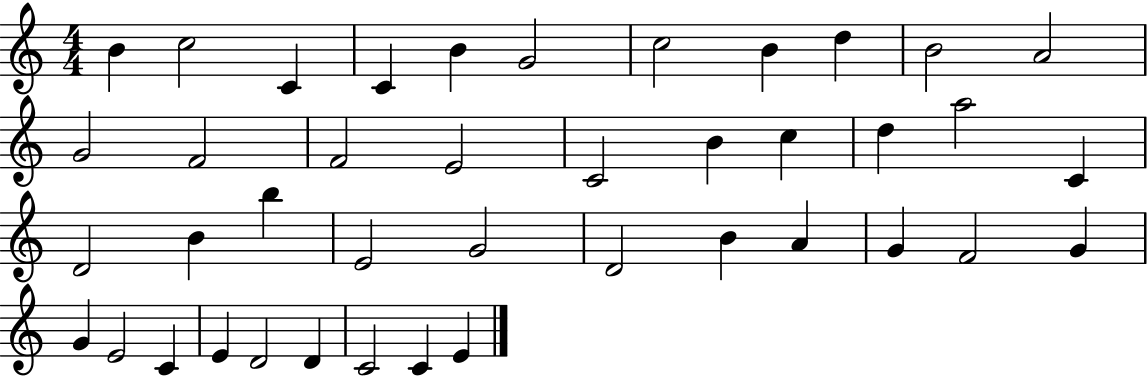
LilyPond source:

{
  \clef treble
  \numericTimeSignature
  \time 4/4
  \key c \major
  b'4 c''2 c'4 | c'4 b'4 g'2 | c''2 b'4 d''4 | b'2 a'2 | \break g'2 f'2 | f'2 e'2 | c'2 b'4 c''4 | d''4 a''2 c'4 | \break d'2 b'4 b''4 | e'2 g'2 | d'2 b'4 a'4 | g'4 f'2 g'4 | \break g'4 e'2 c'4 | e'4 d'2 d'4 | c'2 c'4 e'4 | \bar "|."
}